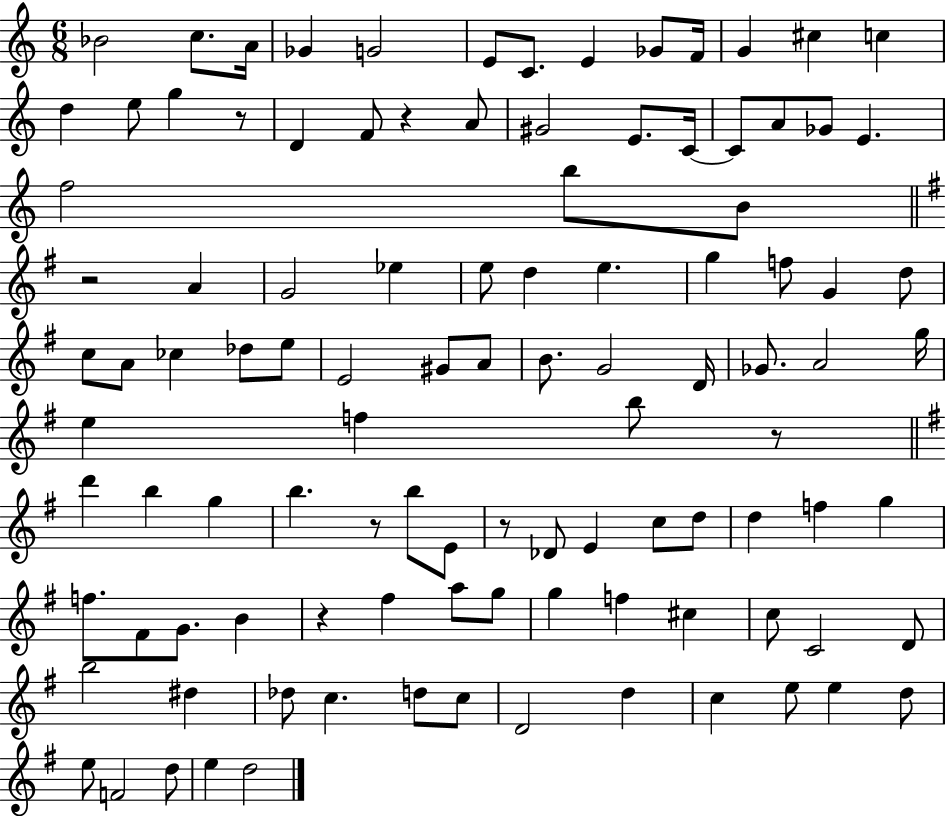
Bb4/h C5/e. A4/s Gb4/q G4/h E4/e C4/e. E4/q Gb4/e F4/s G4/q C#5/q C5/q D5/q E5/e G5/q R/e D4/q F4/e R/q A4/e G#4/h E4/e. C4/s C4/e A4/e Gb4/e E4/q. F5/h B5/e B4/e R/h A4/q G4/h Eb5/q E5/e D5/q E5/q. G5/q F5/e G4/q D5/e C5/e A4/e Cb5/q Db5/e E5/e E4/h G#4/e A4/e B4/e. G4/h D4/s Gb4/e. A4/h G5/s E5/q F5/q B5/e R/e D6/q B5/q G5/q B5/q. R/e B5/e E4/e R/e Db4/e E4/q C5/e D5/e D5/q F5/q G5/q F5/e. F#4/e G4/e. B4/q R/q F#5/q A5/e G5/e G5/q F5/q C#5/q C5/e C4/h D4/e B5/h D#5/q Db5/e C5/q. D5/e C5/e D4/h D5/q C5/q E5/e E5/q D5/e E5/e F4/h D5/e E5/q D5/h